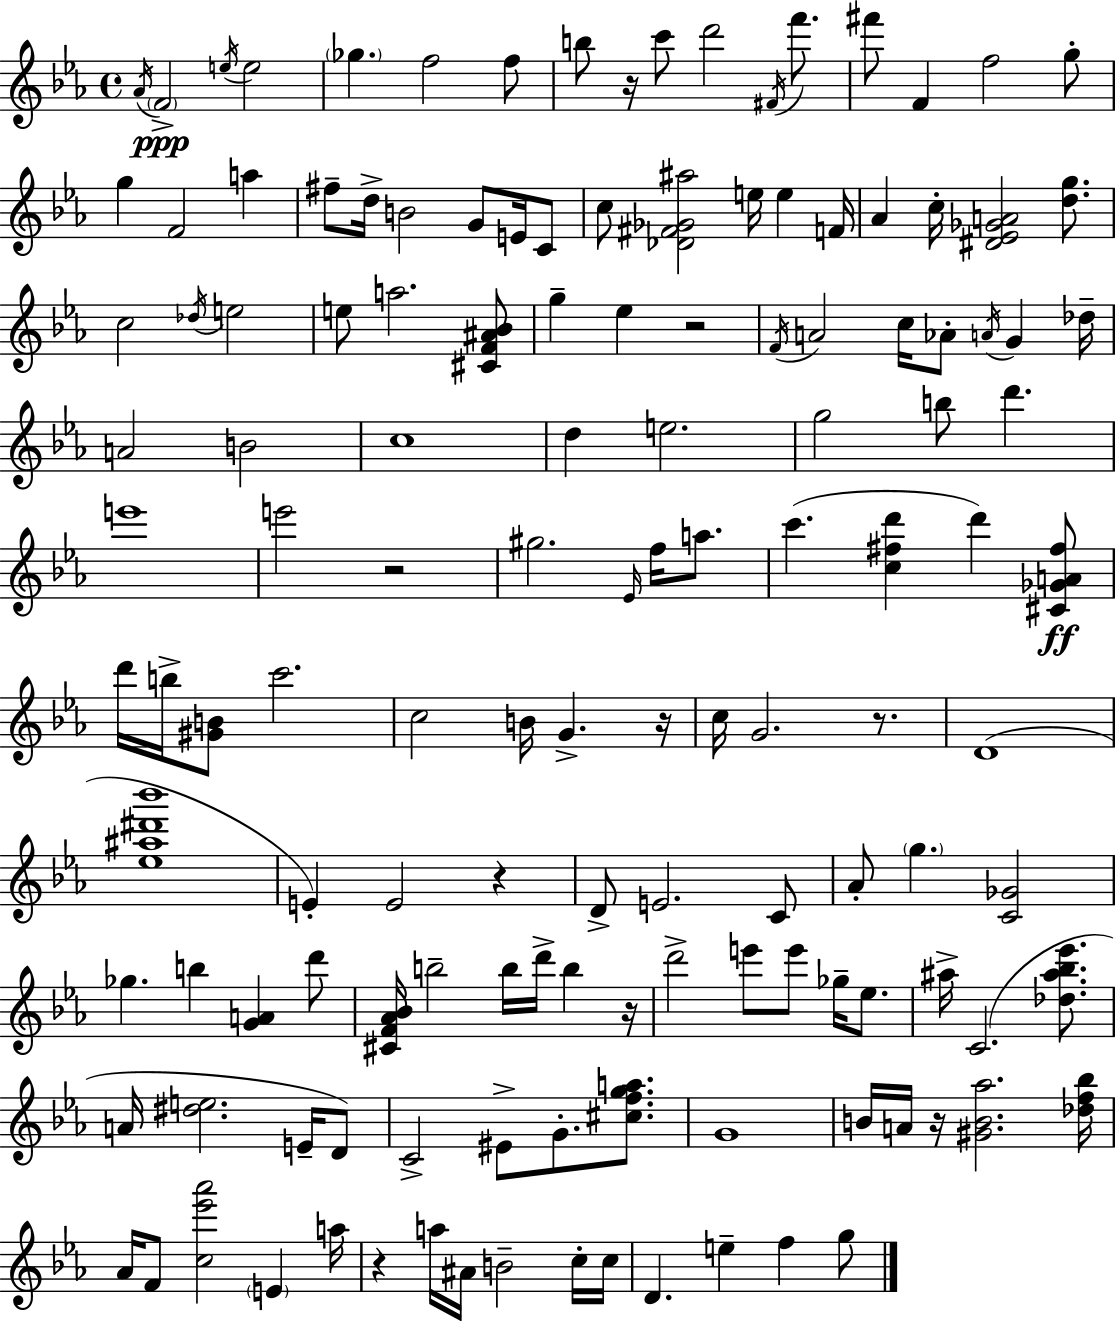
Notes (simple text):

{Ab4/s} F4/h {E5/s} E5/h Gb5/q. F5/h F5/e B5/e R/s C6/e D6/h {F#4/s} F6/e. F#6/e F4/q F5/h G5/e G5/q F4/h A5/q F#5/e D5/s B4/h G4/e E4/s C4/e C5/e [Db4,F#4,Gb4,A#5]/h E5/s E5/q F4/s Ab4/q C5/s [D#4,Eb4,Gb4,A4]/h [D5,G5]/e. C5/h {Db5/s} E5/h E5/e A5/h. [C#4,F4,A#4,Bb4]/e G5/q Eb5/q R/h {F4/s} A4/h C5/s Ab4/e {A4/s} G4/q Db5/s A4/h B4/h C5/w D5/q E5/h. G5/h B5/e D6/q. E6/w E6/h R/h G#5/h. {Eb4/s} F5/s A5/e. C6/q. [C5,F#5,D6]/q D6/q [C#4,Gb4,A4,F#5]/e D6/s B5/s [G#4,B4]/e C6/h. C5/h B4/s G4/q. R/s C5/s G4/h. R/e. D4/w [Eb5,A#5,D#6,Bb6]/w E4/q E4/h R/q D4/e E4/h. C4/e Ab4/e G5/q. [C4,Gb4]/h Gb5/q. B5/q [G4,A4]/q D6/e [C#4,F4,Ab4,Bb4]/s B5/h B5/s D6/s B5/q R/s D6/h E6/e E6/e Gb5/s Eb5/e. A#5/s C4/h. [Db5,A#5,Bb5,Eb6]/e. A4/s [D#5,E5]/h. E4/s D4/e C4/h E#4/e G4/e. [C#5,F5,G5,A5]/e. G4/w B4/s A4/s R/s [G#4,B4,Ab5]/h. [Db5,F5,Bb5]/s Ab4/s F4/e [C5,Eb6,Ab6]/h E4/q A5/s R/q A5/s A#4/s B4/h C5/s C5/s D4/q. E5/q F5/q G5/e